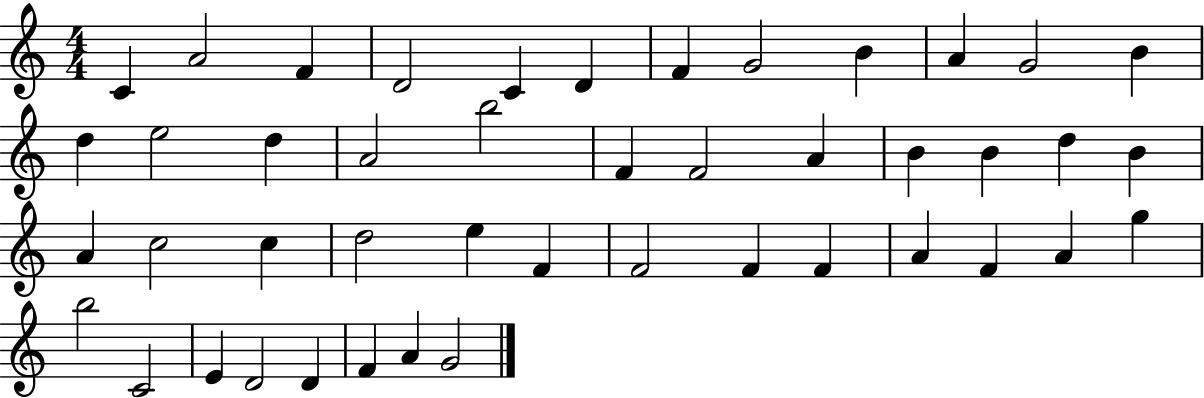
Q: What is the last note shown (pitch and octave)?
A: G4